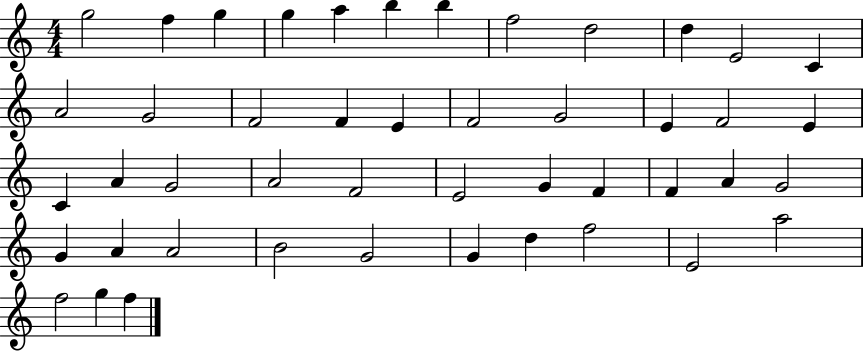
{
  \clef treble
  \numericTimeSignature
  \time 4/4
  \key c \major
  g''2 f''4 g''4 | g''4 a''4 b''4 b''4 | f''2 d''2 | d''4 e'2 c'4 | \break a'2 g'2 | f'2 f'4 e'4 | f'2 g'2 | e'4 f'2 e'4 | \break c'4 a'4 g'2 | a'2 f'2 | e'2 g'4 f'4 | f'4 a'4 g'2 | \break g'4 a'4 a'2 | b'2 g'2 | g'4 d''4 f''2 | e'2 a''2 | \break f''2 g''4 f''4 | \bar "|."
}